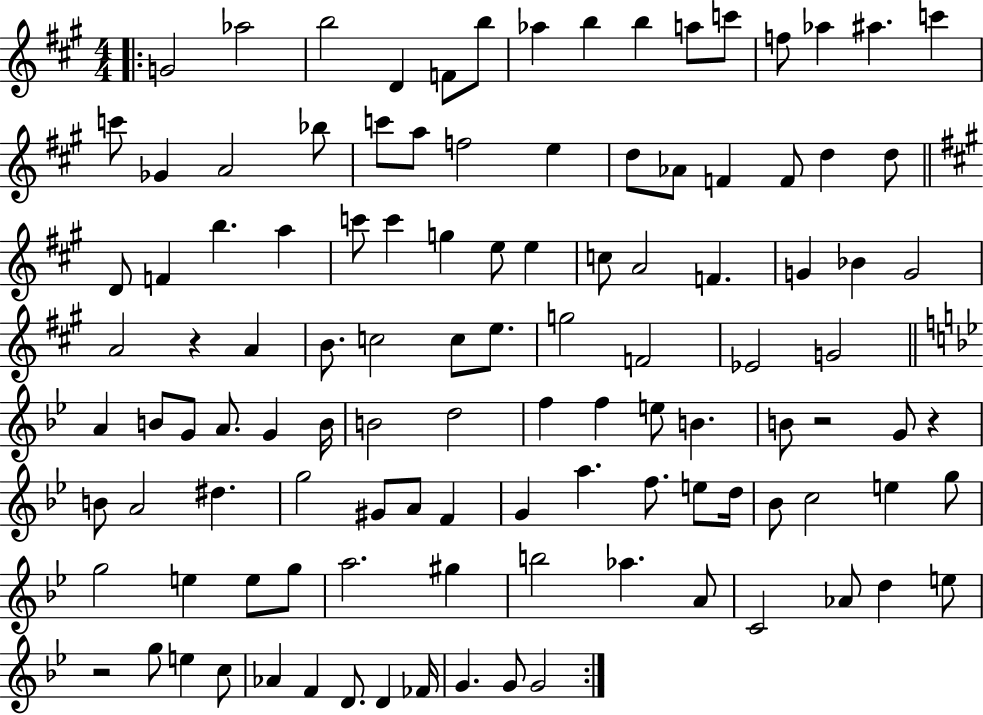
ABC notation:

X:1
T:
M:4/4
L:1/8
K:A
|: =G4 _a4 | b4 D2 =F b | _a2 b2 b2 =a =c' | =f _a2 ^a3 =c'2 |
=c' _G2 A4 _b | =c' a =f4 e2 | d _A =F2 =F d2 d ||
K:A
D =F2 b3 a2 | =c' =c'2 =g2 e e2 | =c A4 =F3 | =G2 _B2 =G4 |
A4 z2 A2 | B3/2 =c4 =c e3/2 | =g4 =F4 | _E4 =G4 ||
K:Gm
A2 =B G A3/2 G2 =B/2 | =B4 d4 | f2 f2 =e =B3 | =B z4 G z2 |
=B A4 ^d3 | g4 ^G A F2 | G2 a3 f3/2 =e d/2 | B c4 =e2 g |
g4 =e2 =e g | a6 ^g2 | =b4 _a3 =A | C4 _A d2 =e |
z4 g =e2 c | _A2 F2 D3/2 D2 _F/2 | G3 G G4 :|